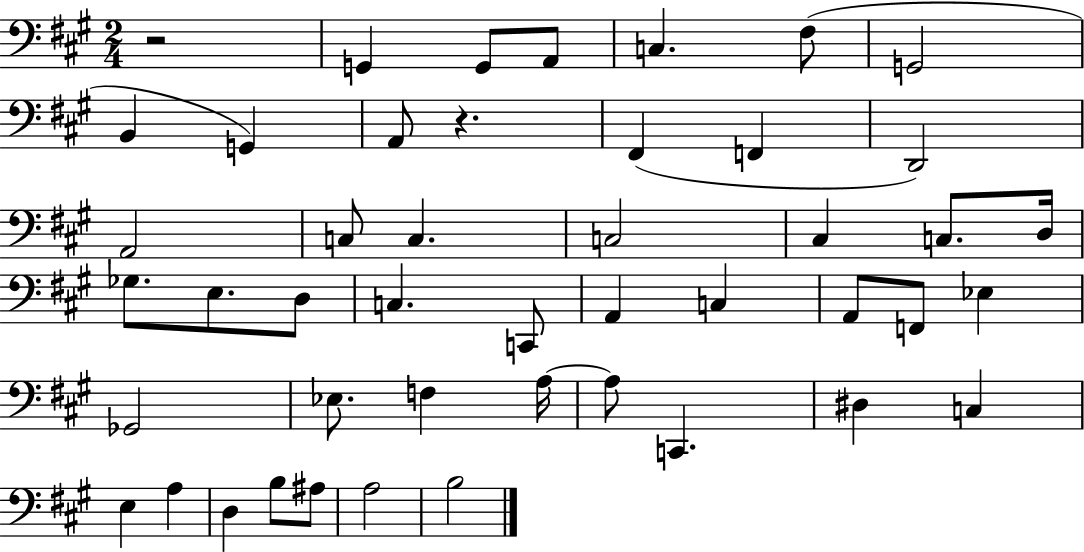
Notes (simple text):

R/h G2/q G2/e A2/e C3/q. F#3/e G2/h B2/q G2/q A2/e R/q. F#2/q F2/q D2/h A2/h C3/e C3/q. C3/h C#3/q C3/e. D3/s Gb3/e. E3/e. D3/e C3/q. C2/e A2/q C3/q A2/e F2/e Eb3/q Gb2/h Eb3/e. F3/q A3/s A3/e C2/q. D#3/q C3/q E3/q A3/q D3/q B3/e A#3/e A3/h B3/h